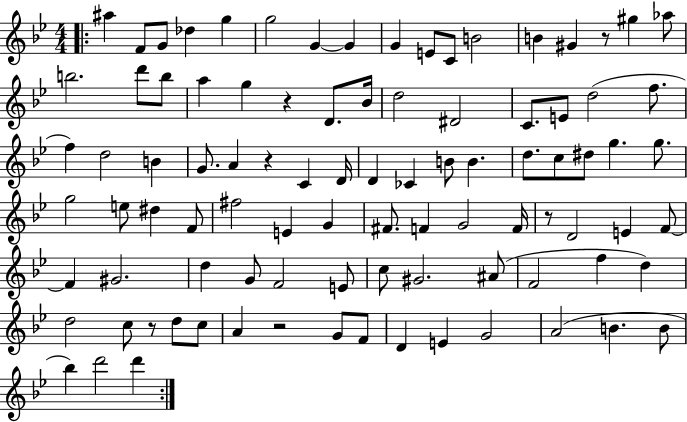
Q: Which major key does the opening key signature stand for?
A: Bb major